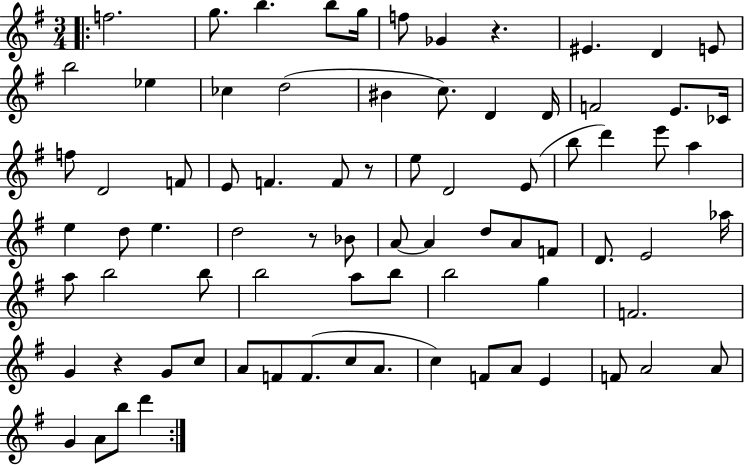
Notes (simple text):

F5/h. G5/e. B5/q. B5/e G5/s F5/e Gb4/q R/q. E#4/q. D4/q E4/e B5/h Eb5/q Cb5/q D5/h B#4/q C5/e. D4/q D4/s F4/h E4/e. Cb4/s F5/e D4/h F4/e E4/e F4/q. F4/e R/e E5/e D4/h E4/e B5/e D6/q E6/e A5/q E5/q D5/e E5/q. D5/h R/e Bb4/e A4/e A4/q D5/e A4/e F4/e D4/e. E4/h Ab5/s A5/e B5/h B5/e B5/h A5/e B5/e B5/h G5/q F4/h. G4/q R/q G4/e C5/e A4/e F4/e F4/e. C5/e A4/e. C5/q F4/e A4/e E4/q F4/e A4/h A4/e G4/q A4/e B5/e D6/q